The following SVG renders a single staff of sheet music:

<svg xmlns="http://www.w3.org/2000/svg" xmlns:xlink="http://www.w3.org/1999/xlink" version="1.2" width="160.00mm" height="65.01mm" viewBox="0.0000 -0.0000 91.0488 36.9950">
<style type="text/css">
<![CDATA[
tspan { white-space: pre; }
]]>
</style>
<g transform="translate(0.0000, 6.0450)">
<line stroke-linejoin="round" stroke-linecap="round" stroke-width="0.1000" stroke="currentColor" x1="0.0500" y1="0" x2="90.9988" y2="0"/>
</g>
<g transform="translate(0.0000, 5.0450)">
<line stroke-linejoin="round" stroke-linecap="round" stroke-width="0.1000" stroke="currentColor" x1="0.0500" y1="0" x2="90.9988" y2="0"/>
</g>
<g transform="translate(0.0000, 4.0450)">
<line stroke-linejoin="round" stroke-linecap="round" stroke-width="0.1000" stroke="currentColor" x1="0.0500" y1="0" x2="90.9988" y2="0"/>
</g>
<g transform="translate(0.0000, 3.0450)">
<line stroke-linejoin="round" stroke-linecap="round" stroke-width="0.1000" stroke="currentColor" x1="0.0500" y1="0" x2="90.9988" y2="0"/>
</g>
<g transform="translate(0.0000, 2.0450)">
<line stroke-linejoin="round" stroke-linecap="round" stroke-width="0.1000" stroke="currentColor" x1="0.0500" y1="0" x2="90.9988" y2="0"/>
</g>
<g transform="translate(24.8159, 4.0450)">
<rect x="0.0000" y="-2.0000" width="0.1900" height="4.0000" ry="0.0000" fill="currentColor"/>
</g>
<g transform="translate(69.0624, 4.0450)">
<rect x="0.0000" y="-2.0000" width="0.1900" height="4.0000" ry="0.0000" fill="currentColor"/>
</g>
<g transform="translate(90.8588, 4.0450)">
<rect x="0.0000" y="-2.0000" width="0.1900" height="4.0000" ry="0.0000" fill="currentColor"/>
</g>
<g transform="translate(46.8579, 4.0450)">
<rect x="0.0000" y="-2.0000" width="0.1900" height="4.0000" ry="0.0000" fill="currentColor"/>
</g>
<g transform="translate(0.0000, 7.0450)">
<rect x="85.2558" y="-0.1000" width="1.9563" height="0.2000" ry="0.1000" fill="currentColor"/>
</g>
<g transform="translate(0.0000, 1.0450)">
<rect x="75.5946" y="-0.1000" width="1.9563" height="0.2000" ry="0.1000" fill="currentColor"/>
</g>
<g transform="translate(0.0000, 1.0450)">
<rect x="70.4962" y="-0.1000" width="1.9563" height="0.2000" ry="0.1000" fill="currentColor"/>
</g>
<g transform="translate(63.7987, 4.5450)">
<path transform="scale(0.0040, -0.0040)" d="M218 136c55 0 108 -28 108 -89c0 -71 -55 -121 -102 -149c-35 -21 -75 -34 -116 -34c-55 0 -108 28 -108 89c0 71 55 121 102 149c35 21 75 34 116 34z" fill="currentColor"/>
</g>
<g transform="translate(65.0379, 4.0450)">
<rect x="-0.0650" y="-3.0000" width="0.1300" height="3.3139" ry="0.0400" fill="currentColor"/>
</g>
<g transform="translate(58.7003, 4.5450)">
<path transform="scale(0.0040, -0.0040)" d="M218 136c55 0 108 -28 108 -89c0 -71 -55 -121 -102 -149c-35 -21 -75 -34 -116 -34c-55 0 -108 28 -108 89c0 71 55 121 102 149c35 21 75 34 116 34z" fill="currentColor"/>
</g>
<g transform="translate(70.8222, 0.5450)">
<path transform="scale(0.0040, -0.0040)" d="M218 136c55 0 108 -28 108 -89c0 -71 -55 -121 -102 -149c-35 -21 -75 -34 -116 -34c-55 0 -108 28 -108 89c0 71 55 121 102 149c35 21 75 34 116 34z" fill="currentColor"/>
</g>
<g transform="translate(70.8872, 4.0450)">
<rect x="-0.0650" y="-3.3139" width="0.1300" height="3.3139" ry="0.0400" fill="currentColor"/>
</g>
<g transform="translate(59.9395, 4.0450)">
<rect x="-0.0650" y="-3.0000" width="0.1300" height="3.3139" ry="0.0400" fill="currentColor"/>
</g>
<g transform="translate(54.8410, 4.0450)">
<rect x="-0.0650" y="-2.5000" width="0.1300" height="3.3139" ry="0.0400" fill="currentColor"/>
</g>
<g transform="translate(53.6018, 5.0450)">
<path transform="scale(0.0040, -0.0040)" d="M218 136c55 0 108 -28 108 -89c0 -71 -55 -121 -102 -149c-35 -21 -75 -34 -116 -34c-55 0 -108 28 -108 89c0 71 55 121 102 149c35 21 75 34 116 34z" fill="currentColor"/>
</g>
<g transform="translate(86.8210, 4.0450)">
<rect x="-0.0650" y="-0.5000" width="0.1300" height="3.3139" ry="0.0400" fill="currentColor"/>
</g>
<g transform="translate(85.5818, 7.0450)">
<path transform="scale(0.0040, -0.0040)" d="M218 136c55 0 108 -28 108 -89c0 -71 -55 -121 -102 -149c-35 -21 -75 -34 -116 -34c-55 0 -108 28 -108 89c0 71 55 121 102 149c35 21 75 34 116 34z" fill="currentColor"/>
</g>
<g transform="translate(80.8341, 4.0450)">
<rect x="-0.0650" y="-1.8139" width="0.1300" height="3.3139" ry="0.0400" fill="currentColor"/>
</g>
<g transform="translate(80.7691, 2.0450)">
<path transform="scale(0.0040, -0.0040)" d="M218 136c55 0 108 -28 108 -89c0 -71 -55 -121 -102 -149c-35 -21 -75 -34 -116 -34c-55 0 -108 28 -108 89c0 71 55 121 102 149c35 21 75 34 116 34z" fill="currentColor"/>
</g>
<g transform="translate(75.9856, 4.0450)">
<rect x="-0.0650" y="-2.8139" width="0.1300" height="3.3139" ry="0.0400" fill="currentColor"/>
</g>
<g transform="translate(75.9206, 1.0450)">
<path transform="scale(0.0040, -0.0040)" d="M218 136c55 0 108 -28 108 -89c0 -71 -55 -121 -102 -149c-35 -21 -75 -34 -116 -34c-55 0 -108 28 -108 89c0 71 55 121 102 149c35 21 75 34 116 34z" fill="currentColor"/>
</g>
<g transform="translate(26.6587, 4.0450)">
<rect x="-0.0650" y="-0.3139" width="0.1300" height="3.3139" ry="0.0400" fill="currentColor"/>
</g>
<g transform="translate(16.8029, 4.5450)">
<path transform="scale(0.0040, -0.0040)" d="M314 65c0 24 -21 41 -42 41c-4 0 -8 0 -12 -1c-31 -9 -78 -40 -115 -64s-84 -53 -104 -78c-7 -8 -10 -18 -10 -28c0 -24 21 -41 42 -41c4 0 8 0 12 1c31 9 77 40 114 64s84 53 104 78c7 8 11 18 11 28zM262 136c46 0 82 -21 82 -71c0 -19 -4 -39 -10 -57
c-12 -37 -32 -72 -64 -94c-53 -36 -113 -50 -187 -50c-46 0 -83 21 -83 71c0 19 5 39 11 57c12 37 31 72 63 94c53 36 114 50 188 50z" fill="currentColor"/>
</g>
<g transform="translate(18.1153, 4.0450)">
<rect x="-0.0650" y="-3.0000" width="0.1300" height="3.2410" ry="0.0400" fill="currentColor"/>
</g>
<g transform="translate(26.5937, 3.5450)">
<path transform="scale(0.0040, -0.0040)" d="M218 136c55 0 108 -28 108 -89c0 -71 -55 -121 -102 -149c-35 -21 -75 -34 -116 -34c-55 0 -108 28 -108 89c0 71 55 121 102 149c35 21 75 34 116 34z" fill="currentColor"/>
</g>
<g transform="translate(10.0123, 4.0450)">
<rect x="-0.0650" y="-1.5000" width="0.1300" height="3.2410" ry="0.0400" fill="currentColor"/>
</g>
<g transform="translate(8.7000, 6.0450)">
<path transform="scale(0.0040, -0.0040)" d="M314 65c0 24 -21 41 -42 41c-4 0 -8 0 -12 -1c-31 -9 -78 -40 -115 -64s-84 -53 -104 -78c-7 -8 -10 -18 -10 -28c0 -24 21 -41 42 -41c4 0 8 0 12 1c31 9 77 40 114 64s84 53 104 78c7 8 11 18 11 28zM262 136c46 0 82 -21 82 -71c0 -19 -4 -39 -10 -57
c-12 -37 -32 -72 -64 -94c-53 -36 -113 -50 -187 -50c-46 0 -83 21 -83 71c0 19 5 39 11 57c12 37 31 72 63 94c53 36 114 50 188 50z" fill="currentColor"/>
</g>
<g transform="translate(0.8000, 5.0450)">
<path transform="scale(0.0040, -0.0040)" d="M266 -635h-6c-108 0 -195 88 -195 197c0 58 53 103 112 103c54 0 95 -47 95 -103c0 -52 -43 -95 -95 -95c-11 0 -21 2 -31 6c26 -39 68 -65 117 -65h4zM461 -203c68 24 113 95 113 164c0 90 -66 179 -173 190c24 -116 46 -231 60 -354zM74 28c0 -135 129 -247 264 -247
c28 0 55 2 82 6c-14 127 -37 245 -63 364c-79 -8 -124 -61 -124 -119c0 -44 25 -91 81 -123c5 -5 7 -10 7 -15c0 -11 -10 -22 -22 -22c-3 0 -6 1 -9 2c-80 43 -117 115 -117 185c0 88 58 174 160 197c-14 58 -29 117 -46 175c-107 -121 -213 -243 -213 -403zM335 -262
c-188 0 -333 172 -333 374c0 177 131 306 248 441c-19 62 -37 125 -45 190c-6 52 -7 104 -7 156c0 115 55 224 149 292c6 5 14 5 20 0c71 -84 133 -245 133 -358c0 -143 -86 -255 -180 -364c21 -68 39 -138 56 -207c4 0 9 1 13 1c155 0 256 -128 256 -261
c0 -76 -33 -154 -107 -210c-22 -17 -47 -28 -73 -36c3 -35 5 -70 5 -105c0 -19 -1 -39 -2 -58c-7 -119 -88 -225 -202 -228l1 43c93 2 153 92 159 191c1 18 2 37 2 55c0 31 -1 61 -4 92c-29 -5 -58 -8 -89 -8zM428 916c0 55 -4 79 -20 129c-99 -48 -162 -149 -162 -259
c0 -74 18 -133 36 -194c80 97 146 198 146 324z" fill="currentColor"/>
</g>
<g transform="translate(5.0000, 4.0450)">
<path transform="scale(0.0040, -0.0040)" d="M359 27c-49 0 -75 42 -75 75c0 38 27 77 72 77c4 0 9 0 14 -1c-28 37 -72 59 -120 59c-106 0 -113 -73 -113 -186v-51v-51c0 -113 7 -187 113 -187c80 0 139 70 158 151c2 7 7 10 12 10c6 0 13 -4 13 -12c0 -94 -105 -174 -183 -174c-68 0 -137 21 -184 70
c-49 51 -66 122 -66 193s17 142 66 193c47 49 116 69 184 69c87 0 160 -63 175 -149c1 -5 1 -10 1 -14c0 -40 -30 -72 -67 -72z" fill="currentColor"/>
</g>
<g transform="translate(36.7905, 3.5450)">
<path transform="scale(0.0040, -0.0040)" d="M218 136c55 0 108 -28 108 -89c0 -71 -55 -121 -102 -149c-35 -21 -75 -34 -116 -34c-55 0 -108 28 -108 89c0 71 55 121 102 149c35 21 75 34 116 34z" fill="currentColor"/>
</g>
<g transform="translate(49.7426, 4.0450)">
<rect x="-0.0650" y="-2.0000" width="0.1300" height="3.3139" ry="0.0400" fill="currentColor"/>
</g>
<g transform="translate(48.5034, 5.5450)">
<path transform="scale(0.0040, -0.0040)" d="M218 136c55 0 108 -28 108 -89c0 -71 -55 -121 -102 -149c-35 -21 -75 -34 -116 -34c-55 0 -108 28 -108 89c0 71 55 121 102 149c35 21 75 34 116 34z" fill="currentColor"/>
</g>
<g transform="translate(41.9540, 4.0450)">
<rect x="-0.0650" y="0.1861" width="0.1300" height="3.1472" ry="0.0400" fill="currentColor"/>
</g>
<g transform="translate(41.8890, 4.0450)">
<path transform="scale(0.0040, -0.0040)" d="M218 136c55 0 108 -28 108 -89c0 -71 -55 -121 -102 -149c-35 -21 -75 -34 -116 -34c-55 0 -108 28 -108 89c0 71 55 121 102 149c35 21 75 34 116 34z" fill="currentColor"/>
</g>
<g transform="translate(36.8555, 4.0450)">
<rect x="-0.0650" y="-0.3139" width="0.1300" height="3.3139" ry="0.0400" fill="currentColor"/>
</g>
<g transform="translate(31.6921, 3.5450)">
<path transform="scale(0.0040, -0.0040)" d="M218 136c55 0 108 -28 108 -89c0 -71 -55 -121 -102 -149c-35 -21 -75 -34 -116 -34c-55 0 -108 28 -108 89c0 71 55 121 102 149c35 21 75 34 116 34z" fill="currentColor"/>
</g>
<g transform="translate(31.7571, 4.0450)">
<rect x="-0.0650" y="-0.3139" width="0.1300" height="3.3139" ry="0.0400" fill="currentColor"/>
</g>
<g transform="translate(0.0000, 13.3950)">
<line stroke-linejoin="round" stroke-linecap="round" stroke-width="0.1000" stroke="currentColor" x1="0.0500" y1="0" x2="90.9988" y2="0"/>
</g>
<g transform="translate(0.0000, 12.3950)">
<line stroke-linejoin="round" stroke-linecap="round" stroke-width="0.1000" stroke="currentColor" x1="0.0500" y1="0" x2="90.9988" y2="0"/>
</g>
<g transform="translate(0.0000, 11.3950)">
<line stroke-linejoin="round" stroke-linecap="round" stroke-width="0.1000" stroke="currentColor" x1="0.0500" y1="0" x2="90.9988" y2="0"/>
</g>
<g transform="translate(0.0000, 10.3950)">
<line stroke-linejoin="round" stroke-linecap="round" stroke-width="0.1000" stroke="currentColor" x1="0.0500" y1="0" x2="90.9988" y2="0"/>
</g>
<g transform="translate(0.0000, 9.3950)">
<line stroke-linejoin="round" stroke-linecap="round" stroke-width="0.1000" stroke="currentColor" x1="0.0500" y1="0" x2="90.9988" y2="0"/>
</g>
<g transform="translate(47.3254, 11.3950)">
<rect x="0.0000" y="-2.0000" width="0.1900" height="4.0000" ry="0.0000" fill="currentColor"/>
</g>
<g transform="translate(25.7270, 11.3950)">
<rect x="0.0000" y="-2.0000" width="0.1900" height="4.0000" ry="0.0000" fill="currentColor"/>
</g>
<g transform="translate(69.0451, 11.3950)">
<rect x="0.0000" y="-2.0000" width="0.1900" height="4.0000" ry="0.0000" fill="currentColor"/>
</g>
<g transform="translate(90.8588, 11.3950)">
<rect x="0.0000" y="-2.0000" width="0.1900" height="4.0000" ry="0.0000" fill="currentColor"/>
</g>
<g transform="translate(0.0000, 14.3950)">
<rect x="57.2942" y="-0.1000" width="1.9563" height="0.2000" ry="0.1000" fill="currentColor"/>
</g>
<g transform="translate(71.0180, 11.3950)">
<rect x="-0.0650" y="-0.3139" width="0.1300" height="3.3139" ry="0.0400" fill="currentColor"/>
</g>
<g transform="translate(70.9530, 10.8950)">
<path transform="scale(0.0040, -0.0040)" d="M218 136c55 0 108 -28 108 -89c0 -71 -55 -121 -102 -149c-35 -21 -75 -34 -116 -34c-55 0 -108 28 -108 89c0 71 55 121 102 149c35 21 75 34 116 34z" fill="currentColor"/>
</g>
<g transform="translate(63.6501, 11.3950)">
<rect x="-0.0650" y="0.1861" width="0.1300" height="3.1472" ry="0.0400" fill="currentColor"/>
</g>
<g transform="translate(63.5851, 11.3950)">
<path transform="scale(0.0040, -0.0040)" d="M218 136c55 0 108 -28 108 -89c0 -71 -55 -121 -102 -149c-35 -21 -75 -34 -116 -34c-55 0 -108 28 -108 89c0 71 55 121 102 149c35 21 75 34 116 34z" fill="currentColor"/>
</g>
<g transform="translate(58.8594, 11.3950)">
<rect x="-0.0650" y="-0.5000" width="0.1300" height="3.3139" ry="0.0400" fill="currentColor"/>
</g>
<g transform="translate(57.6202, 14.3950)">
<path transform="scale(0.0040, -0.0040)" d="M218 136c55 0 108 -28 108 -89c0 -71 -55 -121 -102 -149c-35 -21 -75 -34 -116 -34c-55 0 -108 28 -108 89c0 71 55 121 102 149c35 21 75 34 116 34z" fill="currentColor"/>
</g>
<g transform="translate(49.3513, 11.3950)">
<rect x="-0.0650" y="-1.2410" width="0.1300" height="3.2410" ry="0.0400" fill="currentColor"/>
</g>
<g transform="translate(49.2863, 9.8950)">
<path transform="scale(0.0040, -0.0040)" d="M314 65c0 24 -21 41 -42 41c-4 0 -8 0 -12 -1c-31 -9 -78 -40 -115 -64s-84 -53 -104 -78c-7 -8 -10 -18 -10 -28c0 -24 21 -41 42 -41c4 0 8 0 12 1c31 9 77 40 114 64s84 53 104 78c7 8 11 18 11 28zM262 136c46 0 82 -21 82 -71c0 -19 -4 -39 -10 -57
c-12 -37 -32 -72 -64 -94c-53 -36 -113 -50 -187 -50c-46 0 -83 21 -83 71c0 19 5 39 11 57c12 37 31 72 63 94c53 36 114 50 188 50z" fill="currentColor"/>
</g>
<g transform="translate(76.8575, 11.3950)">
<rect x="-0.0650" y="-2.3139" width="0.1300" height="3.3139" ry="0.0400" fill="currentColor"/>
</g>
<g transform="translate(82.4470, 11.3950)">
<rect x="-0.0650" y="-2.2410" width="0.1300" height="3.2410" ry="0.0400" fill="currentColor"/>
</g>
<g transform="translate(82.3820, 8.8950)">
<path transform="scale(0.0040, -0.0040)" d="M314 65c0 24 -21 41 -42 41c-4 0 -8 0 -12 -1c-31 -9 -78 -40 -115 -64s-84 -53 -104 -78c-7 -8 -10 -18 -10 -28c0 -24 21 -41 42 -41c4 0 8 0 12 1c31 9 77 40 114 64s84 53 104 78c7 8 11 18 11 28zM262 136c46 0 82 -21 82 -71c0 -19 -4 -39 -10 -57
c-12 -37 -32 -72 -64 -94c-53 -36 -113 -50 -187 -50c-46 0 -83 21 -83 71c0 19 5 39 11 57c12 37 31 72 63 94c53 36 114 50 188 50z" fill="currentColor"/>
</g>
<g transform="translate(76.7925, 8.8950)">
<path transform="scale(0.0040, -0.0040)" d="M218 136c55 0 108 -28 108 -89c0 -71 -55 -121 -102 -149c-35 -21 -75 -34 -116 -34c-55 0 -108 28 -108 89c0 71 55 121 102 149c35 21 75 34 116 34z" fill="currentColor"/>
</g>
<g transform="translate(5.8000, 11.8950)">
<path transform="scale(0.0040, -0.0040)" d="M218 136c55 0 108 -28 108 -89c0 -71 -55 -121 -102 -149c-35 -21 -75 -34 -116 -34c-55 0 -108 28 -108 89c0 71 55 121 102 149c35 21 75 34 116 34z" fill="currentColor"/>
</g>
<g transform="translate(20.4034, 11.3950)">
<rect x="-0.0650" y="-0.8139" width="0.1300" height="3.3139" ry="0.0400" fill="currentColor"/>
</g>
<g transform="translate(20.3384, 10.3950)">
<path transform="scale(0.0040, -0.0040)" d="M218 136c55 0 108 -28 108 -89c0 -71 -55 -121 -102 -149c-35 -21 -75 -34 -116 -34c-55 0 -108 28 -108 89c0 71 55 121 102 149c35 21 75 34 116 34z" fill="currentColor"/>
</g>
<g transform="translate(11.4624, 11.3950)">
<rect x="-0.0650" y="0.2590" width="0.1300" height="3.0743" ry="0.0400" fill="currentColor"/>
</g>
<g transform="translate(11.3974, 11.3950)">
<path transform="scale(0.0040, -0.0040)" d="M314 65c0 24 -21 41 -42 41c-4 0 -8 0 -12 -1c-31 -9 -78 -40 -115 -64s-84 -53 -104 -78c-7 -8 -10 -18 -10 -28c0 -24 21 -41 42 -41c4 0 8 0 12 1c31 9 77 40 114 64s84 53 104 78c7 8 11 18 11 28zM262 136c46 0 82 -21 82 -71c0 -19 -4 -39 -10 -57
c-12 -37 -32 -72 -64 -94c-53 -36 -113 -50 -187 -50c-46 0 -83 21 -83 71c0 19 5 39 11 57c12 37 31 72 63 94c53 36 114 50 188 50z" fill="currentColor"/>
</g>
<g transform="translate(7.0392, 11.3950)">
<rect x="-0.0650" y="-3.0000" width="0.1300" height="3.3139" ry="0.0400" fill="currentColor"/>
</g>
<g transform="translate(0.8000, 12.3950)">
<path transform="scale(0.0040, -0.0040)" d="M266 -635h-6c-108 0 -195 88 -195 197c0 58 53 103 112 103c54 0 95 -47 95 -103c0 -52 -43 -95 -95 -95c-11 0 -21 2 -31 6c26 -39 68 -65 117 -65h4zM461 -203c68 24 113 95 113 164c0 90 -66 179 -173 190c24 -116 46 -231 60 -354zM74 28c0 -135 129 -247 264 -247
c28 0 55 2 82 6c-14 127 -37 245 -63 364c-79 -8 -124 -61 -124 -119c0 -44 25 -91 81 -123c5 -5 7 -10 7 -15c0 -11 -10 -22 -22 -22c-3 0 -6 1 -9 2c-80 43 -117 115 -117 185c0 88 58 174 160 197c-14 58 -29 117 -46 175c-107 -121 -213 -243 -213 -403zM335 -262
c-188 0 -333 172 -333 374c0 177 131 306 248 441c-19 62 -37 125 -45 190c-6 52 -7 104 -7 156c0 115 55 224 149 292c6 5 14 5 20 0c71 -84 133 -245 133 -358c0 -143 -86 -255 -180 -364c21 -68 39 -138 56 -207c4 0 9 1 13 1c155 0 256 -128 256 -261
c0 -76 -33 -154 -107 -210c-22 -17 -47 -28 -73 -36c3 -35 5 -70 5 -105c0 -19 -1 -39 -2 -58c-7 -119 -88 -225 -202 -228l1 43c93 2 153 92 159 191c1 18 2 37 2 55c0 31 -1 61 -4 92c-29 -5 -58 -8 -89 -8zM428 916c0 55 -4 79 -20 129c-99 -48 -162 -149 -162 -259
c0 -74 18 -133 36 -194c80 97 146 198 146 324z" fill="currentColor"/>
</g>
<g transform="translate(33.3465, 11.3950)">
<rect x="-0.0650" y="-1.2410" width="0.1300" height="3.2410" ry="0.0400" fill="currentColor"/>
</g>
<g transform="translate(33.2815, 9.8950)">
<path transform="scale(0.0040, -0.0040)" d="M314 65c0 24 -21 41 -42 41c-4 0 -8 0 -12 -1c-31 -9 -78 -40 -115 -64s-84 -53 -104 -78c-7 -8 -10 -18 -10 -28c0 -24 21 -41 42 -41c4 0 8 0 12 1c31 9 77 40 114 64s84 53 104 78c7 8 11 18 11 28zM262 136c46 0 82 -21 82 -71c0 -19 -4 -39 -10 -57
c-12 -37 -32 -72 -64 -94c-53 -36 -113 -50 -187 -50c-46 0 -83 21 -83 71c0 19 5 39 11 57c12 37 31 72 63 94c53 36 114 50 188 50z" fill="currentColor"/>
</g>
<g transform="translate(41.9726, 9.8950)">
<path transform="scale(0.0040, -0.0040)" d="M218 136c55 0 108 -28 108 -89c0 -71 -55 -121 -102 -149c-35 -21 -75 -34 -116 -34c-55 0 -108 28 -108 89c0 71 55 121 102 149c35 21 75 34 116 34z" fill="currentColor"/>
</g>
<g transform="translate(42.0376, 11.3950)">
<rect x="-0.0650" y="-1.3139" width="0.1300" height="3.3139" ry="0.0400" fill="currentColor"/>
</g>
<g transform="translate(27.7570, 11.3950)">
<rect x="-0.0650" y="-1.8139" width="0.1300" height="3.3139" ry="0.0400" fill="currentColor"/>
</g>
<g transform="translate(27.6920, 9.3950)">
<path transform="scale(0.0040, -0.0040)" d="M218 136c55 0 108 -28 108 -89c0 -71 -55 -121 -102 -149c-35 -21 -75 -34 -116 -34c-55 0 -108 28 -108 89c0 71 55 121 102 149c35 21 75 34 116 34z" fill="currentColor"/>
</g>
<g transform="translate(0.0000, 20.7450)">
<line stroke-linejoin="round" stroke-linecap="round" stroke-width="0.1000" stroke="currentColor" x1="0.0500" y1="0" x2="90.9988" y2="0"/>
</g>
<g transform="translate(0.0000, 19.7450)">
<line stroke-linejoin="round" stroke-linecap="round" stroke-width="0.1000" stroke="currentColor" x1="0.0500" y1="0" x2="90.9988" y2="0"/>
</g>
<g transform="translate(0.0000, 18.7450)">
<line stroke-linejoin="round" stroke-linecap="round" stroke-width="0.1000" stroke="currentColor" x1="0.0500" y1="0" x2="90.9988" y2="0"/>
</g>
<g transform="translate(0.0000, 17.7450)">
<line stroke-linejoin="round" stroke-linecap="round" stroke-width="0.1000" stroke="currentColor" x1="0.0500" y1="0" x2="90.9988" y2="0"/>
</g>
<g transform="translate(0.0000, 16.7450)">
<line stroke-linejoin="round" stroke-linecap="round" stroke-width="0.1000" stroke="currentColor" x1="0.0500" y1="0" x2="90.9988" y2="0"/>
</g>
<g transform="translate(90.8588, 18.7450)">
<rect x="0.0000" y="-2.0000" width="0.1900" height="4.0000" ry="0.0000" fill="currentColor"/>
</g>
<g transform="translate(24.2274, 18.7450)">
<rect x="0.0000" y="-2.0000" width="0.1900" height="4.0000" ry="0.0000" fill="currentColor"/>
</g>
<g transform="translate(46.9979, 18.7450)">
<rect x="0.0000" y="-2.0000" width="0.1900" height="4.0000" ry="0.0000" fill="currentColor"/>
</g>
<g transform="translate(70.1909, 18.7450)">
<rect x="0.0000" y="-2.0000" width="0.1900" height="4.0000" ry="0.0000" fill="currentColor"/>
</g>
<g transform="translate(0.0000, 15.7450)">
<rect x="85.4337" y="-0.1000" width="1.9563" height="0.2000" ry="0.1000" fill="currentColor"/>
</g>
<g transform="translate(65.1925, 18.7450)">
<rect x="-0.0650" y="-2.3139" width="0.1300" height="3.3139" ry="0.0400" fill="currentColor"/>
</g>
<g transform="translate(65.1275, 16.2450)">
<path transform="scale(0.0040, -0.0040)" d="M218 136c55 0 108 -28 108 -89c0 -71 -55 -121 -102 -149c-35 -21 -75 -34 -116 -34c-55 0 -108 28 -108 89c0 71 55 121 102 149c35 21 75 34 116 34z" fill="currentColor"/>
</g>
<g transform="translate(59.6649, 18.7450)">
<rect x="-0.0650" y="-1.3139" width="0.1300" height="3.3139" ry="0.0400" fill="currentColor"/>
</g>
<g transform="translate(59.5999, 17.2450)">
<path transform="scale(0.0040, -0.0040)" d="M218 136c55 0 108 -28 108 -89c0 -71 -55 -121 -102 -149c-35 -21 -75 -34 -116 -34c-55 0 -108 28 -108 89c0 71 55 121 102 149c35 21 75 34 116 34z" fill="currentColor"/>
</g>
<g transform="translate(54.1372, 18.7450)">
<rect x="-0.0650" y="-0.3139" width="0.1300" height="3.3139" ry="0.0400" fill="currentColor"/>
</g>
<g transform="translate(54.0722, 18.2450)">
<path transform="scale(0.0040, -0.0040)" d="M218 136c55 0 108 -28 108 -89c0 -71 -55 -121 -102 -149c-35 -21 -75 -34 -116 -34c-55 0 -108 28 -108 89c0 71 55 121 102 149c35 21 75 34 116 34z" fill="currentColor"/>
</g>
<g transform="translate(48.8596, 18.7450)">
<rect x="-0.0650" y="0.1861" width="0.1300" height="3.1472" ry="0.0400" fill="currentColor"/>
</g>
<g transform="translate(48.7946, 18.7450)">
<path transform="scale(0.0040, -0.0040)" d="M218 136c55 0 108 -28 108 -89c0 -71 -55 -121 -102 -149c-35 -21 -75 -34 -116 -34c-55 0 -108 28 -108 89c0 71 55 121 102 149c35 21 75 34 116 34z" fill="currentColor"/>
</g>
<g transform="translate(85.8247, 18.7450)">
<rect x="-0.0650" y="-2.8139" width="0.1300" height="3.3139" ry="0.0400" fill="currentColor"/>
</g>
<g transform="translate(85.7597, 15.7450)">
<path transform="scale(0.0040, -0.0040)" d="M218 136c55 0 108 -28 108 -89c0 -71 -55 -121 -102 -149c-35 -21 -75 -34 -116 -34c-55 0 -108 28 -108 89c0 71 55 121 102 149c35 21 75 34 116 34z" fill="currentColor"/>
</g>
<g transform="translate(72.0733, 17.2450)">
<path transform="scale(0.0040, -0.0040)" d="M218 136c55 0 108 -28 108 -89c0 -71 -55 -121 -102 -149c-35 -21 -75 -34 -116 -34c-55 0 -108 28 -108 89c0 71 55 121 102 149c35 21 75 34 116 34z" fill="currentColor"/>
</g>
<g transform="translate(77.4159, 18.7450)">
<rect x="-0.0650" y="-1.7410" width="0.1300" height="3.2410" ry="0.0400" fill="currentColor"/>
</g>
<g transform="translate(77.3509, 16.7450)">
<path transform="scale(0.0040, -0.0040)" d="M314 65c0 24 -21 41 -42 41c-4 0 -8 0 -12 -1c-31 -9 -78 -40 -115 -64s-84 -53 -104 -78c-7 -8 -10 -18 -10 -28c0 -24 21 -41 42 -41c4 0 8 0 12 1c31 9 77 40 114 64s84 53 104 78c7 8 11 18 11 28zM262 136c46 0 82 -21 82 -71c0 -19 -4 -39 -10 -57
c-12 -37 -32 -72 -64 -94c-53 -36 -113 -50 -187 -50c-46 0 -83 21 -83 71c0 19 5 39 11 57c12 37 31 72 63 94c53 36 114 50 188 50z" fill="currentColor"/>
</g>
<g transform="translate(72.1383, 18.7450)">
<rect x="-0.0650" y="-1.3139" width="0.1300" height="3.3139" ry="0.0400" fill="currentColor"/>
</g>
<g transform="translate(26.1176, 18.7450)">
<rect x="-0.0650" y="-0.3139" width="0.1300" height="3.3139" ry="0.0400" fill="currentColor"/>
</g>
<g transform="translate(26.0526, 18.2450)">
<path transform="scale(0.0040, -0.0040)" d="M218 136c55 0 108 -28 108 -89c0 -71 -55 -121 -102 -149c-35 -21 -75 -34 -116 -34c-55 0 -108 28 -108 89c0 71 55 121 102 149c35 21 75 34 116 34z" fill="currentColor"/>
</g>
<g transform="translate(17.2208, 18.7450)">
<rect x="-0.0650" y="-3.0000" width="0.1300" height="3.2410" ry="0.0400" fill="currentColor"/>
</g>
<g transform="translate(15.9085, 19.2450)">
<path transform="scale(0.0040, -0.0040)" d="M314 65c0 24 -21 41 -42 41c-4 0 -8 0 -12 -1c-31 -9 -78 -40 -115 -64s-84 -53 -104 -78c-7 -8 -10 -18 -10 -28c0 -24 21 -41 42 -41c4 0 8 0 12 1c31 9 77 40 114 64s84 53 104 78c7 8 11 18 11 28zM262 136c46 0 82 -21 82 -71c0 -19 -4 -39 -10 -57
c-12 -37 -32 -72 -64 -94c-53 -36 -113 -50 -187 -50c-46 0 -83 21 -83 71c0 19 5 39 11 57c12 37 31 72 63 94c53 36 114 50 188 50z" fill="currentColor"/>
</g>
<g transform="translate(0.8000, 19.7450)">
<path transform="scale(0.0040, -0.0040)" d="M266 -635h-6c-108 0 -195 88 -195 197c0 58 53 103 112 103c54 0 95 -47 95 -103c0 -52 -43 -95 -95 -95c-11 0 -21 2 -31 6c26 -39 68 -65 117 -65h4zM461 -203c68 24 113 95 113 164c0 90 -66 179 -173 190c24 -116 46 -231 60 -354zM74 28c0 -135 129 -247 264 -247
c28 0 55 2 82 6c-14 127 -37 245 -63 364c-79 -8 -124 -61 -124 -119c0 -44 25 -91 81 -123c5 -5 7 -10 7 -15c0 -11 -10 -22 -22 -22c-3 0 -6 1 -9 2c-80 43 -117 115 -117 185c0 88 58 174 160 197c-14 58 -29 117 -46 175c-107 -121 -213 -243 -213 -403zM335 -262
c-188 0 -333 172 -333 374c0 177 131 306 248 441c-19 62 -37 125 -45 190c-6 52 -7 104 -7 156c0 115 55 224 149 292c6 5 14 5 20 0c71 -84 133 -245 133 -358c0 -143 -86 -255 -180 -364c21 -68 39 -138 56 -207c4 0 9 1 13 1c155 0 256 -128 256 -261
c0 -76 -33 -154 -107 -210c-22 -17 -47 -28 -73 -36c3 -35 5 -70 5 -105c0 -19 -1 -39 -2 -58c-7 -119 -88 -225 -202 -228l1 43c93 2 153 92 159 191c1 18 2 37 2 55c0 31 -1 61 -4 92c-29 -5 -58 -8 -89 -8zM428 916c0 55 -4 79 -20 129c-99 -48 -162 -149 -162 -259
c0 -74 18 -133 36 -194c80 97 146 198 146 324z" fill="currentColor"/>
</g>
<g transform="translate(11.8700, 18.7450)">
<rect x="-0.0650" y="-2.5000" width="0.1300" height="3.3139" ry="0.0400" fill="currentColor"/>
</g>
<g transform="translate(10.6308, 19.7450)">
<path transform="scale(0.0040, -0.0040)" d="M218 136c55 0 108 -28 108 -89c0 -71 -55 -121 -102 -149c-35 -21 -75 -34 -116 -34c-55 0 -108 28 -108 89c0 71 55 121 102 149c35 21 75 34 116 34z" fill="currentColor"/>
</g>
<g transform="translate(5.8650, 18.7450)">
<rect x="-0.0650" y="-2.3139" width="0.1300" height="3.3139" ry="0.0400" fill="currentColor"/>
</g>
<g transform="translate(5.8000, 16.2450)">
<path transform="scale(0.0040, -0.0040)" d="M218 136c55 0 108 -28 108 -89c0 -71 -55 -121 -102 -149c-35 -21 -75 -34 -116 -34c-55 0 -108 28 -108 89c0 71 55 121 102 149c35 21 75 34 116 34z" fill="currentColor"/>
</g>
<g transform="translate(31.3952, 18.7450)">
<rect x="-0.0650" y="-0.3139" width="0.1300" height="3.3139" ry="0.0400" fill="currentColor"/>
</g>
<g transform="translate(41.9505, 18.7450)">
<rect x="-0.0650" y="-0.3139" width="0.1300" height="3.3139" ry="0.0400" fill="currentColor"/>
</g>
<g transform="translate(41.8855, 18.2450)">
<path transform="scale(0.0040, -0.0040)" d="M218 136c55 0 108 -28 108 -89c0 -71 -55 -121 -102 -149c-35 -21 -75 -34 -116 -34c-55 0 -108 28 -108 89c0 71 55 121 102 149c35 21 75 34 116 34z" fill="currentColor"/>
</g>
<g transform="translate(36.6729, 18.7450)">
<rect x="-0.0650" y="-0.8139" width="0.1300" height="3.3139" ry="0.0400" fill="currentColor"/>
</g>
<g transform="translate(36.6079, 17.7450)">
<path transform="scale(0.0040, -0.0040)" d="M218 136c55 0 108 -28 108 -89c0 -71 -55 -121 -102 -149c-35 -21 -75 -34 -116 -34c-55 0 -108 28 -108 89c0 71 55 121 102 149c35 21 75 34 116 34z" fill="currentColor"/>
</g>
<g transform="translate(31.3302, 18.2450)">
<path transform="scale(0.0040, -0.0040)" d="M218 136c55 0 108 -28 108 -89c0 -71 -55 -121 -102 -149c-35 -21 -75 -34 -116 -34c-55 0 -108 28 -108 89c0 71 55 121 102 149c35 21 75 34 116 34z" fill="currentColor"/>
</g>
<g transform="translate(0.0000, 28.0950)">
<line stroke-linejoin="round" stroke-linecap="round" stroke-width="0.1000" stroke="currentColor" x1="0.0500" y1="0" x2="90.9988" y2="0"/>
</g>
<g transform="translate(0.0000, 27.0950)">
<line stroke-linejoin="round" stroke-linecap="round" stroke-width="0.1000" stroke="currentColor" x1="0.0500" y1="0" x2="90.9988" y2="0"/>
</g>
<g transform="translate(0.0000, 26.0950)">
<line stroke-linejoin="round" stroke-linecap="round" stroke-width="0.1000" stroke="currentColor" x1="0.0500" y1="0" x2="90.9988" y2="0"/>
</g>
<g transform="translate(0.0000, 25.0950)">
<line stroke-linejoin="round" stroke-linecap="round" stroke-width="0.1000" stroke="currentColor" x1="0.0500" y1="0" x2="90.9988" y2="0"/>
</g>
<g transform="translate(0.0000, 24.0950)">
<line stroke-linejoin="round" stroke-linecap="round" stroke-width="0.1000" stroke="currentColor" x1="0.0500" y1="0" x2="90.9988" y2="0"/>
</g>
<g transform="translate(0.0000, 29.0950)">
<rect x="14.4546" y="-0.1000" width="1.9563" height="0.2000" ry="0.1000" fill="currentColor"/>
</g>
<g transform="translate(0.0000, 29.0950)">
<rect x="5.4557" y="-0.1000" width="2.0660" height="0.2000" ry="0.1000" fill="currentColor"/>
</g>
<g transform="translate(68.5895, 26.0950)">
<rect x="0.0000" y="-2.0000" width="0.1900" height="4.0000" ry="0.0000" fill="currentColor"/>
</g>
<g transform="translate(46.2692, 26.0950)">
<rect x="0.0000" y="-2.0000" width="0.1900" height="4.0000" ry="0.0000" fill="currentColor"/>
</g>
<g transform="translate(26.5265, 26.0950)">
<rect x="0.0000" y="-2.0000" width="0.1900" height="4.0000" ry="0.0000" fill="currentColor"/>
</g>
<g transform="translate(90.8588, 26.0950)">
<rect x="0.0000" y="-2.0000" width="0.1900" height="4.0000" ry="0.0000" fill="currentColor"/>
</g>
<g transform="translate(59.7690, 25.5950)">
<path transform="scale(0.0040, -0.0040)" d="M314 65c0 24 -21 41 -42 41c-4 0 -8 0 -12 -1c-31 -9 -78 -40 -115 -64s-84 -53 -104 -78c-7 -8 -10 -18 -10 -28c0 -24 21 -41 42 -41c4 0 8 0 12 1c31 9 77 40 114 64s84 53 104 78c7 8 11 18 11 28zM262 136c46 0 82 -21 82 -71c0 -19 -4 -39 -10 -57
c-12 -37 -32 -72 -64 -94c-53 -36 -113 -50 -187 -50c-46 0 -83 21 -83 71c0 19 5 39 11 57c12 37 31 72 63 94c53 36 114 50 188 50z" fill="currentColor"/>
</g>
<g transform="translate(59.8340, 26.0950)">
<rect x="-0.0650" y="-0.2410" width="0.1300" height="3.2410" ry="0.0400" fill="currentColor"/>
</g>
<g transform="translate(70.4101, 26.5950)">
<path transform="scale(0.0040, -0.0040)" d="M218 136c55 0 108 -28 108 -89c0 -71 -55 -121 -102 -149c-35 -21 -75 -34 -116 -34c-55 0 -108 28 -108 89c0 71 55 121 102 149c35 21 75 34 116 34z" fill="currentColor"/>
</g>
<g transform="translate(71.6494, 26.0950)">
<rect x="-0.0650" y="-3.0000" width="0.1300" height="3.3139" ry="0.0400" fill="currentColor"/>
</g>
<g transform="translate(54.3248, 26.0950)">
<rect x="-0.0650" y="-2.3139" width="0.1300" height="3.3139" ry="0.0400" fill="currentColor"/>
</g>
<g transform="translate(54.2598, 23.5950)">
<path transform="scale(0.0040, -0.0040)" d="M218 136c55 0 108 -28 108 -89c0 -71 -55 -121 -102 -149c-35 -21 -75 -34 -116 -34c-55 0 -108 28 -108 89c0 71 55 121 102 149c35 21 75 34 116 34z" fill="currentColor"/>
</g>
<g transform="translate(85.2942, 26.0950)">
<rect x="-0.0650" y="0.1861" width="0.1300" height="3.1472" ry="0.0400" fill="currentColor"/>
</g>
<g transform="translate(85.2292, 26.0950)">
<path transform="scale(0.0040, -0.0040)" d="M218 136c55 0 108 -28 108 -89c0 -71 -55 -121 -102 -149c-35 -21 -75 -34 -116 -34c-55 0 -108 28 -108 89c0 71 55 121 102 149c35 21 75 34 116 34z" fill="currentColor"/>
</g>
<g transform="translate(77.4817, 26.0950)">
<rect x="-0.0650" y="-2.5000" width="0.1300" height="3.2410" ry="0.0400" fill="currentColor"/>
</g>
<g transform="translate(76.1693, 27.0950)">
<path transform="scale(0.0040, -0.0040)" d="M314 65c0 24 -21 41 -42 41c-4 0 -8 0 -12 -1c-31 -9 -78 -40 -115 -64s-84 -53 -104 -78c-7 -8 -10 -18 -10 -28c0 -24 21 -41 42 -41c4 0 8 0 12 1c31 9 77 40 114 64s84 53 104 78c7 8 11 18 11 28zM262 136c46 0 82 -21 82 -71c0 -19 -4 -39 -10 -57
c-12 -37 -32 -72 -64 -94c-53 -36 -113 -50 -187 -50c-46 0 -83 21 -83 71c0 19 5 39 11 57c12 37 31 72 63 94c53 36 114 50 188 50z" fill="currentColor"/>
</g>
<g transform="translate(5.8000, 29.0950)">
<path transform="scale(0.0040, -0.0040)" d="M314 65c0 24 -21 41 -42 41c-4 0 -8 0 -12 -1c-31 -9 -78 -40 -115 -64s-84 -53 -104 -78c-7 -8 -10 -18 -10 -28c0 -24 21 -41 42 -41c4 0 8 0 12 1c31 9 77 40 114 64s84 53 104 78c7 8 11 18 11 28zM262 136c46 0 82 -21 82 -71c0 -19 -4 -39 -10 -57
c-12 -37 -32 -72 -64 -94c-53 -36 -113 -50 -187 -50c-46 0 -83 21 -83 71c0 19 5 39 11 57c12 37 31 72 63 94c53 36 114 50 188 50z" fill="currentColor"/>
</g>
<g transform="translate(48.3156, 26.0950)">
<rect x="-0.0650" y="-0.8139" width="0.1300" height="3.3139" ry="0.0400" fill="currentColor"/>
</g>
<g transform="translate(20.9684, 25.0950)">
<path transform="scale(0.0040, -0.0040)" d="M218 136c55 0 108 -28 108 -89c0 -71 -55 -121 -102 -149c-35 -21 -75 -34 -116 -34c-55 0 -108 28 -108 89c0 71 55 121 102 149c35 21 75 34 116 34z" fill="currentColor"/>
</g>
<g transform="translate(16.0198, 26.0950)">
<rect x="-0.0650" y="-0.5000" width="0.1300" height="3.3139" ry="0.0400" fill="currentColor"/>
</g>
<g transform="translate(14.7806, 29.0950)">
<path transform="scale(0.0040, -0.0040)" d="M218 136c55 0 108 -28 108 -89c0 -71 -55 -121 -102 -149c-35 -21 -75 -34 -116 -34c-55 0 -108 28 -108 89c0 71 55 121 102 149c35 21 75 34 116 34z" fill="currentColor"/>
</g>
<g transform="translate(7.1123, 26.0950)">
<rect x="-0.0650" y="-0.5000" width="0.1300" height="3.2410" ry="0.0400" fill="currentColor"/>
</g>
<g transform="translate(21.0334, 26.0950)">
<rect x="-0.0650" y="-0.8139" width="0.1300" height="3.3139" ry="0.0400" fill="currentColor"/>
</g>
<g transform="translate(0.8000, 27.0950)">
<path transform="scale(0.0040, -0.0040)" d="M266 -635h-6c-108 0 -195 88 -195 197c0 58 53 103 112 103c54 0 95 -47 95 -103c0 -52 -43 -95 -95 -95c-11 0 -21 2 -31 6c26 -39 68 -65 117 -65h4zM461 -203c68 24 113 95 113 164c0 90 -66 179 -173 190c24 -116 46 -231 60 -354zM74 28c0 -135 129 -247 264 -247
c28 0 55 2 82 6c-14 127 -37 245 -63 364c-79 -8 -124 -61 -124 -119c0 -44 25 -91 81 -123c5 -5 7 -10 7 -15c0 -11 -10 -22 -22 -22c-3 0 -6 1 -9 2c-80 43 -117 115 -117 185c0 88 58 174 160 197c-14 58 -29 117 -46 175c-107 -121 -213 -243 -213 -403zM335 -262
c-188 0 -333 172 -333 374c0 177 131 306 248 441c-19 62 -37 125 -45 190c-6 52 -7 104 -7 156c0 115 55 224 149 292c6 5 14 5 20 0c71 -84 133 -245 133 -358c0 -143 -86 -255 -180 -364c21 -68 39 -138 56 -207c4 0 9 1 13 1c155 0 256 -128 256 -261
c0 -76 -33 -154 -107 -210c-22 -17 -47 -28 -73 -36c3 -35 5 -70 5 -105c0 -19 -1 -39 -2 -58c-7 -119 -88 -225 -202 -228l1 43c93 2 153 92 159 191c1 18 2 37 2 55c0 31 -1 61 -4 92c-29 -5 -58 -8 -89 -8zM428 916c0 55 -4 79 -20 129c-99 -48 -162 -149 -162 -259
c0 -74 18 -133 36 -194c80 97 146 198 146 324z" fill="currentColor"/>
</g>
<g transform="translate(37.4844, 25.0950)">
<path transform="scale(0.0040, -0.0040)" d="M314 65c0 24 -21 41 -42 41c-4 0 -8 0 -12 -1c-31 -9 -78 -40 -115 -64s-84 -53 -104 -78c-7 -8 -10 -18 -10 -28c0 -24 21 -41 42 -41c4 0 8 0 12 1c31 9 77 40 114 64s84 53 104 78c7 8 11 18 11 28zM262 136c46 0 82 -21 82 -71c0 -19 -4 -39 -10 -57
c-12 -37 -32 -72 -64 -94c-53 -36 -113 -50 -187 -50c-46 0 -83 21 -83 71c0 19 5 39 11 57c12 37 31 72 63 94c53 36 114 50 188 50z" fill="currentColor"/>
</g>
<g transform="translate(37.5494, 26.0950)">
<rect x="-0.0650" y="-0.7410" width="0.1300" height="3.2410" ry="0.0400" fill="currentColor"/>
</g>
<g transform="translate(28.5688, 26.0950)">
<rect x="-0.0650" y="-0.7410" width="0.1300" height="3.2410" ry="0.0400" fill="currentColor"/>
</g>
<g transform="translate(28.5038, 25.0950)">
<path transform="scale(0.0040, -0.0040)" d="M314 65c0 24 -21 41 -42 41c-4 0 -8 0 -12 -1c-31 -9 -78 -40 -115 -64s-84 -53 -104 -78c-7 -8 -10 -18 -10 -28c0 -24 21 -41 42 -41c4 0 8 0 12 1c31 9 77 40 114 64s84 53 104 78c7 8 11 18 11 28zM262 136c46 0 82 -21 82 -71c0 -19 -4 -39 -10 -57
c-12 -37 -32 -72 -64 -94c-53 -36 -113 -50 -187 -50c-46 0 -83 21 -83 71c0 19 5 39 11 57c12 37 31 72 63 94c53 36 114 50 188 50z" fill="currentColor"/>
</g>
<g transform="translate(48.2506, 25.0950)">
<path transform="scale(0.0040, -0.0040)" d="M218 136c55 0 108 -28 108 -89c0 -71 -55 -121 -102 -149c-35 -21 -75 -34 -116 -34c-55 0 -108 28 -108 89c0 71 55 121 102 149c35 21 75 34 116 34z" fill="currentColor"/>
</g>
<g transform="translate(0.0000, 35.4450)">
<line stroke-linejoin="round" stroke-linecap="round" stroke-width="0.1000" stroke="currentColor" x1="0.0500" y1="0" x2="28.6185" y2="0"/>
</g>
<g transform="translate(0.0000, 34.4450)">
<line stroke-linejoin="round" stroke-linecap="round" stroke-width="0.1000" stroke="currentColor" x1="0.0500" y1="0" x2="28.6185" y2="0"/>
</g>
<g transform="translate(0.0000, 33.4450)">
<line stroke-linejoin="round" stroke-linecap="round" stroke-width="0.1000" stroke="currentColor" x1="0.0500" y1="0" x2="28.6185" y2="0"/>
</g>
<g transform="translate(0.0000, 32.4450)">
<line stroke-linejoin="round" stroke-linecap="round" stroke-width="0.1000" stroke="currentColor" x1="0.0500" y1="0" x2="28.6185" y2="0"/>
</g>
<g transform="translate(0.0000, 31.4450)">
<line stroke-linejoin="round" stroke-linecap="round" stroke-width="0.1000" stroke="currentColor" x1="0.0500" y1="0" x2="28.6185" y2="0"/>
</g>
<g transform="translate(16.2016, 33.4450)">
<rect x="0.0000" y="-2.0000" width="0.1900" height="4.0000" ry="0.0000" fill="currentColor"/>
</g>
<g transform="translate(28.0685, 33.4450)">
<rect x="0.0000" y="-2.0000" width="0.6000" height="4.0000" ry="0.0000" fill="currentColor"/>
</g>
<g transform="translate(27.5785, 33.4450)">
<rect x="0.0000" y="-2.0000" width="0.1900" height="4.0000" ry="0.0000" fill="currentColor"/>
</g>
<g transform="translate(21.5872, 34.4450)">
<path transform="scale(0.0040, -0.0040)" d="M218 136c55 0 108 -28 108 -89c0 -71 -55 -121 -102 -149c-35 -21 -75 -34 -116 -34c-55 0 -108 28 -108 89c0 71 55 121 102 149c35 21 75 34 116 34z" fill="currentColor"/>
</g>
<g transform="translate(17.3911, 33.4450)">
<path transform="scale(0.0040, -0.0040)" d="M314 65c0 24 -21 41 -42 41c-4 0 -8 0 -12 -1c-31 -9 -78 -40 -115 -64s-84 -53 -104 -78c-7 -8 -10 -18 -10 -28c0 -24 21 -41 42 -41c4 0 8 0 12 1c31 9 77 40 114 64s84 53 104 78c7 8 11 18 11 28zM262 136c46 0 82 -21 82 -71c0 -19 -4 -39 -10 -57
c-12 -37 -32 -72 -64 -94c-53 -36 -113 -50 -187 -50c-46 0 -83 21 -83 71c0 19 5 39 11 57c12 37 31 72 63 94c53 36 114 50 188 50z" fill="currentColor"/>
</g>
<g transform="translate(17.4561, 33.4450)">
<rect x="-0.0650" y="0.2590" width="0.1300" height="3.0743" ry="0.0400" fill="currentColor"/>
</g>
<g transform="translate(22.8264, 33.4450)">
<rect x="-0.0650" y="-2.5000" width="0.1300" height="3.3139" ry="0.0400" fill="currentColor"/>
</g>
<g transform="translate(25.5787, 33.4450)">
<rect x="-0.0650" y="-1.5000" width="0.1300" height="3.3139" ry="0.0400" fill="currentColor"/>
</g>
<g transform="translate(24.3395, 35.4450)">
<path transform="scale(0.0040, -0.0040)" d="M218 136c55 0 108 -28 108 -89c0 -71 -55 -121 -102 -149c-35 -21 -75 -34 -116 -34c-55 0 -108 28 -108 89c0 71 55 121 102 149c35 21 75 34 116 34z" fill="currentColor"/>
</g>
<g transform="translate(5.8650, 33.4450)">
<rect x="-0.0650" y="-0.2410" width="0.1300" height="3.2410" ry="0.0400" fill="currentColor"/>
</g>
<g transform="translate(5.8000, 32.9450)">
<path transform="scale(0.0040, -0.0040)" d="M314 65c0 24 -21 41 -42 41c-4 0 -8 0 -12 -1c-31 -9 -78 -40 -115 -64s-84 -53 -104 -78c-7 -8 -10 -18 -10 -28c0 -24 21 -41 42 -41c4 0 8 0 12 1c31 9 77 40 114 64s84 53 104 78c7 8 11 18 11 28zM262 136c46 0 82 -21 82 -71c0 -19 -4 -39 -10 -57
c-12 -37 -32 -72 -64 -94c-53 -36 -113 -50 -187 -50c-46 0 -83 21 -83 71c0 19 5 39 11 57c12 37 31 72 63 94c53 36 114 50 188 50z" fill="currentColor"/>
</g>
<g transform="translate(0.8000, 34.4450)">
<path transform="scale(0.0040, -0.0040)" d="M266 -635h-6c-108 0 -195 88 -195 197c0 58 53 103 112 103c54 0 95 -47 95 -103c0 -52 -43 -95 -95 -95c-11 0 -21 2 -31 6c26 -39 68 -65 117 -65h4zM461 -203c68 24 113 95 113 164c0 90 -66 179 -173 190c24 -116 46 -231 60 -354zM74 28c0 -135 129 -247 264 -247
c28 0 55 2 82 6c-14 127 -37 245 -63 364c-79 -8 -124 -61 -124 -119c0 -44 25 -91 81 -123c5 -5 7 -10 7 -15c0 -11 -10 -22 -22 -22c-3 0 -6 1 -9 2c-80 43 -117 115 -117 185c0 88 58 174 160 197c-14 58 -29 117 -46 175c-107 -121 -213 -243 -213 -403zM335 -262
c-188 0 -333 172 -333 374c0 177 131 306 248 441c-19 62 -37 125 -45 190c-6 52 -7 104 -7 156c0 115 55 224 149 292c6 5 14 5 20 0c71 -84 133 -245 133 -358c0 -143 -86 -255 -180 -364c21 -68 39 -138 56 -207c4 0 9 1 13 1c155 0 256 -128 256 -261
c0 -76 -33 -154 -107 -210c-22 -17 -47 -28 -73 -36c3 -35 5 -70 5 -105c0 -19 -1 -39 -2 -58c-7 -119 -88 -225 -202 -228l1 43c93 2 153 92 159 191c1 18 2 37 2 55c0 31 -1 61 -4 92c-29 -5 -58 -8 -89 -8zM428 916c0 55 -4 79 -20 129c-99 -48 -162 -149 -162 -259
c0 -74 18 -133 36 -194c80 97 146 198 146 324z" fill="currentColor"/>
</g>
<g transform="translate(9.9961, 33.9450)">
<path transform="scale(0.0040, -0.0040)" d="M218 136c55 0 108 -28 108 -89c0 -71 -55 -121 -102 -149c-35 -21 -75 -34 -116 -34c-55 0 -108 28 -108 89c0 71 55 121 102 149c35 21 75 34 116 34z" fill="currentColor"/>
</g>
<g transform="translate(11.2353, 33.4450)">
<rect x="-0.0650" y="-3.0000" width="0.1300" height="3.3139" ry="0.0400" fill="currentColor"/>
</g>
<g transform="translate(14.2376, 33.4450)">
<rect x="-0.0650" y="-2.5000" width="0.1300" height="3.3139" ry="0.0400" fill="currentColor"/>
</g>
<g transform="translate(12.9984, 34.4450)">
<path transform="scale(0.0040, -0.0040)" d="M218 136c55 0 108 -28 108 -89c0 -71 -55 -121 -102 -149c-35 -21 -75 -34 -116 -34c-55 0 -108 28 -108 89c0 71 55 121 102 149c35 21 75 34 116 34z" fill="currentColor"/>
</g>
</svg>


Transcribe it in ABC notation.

X:1
T:
M:C
L:1/8
K:C
E4 A4 | c2 c2 c2 B2 | F2 G2 A2 A2 | b2 a2 f2 C2 |
A2 B4 d2 | f2 e4 e2 | e4 C2 B2 | c2 g2 g4 |
g2 G2 A4 | c2 c2 d2 c2 | B2 c2 e2 g2 | e2 f4 a2 |
C4 C2 d2 | d4 d4 | d2 g2 c4 | A2 G4 B2 |
c4 A2 G2 | B4 G2 E2 |]